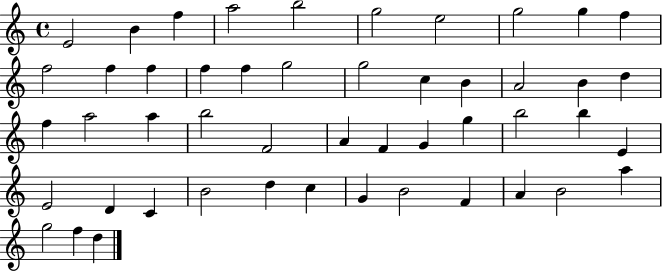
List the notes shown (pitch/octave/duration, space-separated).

E4/h B4/q F5/q A5/h B5/h G5/h E5/h G5/h G5/q F5/q F5/h F5/q F5/q F5/q F5/q G5/h G5/h C5/q B4/q A4/h B4/q D5/q F5/q A5/h A5/q B5/h F4/h A4/q F4/q G4/q G5/q B5/h B5/q E4/q E4/h D4/q C4/q B4/h D5/q C5/q G4/q B4/h F4/q A4/q B4/h A5/q G5/h F5/q D5/q